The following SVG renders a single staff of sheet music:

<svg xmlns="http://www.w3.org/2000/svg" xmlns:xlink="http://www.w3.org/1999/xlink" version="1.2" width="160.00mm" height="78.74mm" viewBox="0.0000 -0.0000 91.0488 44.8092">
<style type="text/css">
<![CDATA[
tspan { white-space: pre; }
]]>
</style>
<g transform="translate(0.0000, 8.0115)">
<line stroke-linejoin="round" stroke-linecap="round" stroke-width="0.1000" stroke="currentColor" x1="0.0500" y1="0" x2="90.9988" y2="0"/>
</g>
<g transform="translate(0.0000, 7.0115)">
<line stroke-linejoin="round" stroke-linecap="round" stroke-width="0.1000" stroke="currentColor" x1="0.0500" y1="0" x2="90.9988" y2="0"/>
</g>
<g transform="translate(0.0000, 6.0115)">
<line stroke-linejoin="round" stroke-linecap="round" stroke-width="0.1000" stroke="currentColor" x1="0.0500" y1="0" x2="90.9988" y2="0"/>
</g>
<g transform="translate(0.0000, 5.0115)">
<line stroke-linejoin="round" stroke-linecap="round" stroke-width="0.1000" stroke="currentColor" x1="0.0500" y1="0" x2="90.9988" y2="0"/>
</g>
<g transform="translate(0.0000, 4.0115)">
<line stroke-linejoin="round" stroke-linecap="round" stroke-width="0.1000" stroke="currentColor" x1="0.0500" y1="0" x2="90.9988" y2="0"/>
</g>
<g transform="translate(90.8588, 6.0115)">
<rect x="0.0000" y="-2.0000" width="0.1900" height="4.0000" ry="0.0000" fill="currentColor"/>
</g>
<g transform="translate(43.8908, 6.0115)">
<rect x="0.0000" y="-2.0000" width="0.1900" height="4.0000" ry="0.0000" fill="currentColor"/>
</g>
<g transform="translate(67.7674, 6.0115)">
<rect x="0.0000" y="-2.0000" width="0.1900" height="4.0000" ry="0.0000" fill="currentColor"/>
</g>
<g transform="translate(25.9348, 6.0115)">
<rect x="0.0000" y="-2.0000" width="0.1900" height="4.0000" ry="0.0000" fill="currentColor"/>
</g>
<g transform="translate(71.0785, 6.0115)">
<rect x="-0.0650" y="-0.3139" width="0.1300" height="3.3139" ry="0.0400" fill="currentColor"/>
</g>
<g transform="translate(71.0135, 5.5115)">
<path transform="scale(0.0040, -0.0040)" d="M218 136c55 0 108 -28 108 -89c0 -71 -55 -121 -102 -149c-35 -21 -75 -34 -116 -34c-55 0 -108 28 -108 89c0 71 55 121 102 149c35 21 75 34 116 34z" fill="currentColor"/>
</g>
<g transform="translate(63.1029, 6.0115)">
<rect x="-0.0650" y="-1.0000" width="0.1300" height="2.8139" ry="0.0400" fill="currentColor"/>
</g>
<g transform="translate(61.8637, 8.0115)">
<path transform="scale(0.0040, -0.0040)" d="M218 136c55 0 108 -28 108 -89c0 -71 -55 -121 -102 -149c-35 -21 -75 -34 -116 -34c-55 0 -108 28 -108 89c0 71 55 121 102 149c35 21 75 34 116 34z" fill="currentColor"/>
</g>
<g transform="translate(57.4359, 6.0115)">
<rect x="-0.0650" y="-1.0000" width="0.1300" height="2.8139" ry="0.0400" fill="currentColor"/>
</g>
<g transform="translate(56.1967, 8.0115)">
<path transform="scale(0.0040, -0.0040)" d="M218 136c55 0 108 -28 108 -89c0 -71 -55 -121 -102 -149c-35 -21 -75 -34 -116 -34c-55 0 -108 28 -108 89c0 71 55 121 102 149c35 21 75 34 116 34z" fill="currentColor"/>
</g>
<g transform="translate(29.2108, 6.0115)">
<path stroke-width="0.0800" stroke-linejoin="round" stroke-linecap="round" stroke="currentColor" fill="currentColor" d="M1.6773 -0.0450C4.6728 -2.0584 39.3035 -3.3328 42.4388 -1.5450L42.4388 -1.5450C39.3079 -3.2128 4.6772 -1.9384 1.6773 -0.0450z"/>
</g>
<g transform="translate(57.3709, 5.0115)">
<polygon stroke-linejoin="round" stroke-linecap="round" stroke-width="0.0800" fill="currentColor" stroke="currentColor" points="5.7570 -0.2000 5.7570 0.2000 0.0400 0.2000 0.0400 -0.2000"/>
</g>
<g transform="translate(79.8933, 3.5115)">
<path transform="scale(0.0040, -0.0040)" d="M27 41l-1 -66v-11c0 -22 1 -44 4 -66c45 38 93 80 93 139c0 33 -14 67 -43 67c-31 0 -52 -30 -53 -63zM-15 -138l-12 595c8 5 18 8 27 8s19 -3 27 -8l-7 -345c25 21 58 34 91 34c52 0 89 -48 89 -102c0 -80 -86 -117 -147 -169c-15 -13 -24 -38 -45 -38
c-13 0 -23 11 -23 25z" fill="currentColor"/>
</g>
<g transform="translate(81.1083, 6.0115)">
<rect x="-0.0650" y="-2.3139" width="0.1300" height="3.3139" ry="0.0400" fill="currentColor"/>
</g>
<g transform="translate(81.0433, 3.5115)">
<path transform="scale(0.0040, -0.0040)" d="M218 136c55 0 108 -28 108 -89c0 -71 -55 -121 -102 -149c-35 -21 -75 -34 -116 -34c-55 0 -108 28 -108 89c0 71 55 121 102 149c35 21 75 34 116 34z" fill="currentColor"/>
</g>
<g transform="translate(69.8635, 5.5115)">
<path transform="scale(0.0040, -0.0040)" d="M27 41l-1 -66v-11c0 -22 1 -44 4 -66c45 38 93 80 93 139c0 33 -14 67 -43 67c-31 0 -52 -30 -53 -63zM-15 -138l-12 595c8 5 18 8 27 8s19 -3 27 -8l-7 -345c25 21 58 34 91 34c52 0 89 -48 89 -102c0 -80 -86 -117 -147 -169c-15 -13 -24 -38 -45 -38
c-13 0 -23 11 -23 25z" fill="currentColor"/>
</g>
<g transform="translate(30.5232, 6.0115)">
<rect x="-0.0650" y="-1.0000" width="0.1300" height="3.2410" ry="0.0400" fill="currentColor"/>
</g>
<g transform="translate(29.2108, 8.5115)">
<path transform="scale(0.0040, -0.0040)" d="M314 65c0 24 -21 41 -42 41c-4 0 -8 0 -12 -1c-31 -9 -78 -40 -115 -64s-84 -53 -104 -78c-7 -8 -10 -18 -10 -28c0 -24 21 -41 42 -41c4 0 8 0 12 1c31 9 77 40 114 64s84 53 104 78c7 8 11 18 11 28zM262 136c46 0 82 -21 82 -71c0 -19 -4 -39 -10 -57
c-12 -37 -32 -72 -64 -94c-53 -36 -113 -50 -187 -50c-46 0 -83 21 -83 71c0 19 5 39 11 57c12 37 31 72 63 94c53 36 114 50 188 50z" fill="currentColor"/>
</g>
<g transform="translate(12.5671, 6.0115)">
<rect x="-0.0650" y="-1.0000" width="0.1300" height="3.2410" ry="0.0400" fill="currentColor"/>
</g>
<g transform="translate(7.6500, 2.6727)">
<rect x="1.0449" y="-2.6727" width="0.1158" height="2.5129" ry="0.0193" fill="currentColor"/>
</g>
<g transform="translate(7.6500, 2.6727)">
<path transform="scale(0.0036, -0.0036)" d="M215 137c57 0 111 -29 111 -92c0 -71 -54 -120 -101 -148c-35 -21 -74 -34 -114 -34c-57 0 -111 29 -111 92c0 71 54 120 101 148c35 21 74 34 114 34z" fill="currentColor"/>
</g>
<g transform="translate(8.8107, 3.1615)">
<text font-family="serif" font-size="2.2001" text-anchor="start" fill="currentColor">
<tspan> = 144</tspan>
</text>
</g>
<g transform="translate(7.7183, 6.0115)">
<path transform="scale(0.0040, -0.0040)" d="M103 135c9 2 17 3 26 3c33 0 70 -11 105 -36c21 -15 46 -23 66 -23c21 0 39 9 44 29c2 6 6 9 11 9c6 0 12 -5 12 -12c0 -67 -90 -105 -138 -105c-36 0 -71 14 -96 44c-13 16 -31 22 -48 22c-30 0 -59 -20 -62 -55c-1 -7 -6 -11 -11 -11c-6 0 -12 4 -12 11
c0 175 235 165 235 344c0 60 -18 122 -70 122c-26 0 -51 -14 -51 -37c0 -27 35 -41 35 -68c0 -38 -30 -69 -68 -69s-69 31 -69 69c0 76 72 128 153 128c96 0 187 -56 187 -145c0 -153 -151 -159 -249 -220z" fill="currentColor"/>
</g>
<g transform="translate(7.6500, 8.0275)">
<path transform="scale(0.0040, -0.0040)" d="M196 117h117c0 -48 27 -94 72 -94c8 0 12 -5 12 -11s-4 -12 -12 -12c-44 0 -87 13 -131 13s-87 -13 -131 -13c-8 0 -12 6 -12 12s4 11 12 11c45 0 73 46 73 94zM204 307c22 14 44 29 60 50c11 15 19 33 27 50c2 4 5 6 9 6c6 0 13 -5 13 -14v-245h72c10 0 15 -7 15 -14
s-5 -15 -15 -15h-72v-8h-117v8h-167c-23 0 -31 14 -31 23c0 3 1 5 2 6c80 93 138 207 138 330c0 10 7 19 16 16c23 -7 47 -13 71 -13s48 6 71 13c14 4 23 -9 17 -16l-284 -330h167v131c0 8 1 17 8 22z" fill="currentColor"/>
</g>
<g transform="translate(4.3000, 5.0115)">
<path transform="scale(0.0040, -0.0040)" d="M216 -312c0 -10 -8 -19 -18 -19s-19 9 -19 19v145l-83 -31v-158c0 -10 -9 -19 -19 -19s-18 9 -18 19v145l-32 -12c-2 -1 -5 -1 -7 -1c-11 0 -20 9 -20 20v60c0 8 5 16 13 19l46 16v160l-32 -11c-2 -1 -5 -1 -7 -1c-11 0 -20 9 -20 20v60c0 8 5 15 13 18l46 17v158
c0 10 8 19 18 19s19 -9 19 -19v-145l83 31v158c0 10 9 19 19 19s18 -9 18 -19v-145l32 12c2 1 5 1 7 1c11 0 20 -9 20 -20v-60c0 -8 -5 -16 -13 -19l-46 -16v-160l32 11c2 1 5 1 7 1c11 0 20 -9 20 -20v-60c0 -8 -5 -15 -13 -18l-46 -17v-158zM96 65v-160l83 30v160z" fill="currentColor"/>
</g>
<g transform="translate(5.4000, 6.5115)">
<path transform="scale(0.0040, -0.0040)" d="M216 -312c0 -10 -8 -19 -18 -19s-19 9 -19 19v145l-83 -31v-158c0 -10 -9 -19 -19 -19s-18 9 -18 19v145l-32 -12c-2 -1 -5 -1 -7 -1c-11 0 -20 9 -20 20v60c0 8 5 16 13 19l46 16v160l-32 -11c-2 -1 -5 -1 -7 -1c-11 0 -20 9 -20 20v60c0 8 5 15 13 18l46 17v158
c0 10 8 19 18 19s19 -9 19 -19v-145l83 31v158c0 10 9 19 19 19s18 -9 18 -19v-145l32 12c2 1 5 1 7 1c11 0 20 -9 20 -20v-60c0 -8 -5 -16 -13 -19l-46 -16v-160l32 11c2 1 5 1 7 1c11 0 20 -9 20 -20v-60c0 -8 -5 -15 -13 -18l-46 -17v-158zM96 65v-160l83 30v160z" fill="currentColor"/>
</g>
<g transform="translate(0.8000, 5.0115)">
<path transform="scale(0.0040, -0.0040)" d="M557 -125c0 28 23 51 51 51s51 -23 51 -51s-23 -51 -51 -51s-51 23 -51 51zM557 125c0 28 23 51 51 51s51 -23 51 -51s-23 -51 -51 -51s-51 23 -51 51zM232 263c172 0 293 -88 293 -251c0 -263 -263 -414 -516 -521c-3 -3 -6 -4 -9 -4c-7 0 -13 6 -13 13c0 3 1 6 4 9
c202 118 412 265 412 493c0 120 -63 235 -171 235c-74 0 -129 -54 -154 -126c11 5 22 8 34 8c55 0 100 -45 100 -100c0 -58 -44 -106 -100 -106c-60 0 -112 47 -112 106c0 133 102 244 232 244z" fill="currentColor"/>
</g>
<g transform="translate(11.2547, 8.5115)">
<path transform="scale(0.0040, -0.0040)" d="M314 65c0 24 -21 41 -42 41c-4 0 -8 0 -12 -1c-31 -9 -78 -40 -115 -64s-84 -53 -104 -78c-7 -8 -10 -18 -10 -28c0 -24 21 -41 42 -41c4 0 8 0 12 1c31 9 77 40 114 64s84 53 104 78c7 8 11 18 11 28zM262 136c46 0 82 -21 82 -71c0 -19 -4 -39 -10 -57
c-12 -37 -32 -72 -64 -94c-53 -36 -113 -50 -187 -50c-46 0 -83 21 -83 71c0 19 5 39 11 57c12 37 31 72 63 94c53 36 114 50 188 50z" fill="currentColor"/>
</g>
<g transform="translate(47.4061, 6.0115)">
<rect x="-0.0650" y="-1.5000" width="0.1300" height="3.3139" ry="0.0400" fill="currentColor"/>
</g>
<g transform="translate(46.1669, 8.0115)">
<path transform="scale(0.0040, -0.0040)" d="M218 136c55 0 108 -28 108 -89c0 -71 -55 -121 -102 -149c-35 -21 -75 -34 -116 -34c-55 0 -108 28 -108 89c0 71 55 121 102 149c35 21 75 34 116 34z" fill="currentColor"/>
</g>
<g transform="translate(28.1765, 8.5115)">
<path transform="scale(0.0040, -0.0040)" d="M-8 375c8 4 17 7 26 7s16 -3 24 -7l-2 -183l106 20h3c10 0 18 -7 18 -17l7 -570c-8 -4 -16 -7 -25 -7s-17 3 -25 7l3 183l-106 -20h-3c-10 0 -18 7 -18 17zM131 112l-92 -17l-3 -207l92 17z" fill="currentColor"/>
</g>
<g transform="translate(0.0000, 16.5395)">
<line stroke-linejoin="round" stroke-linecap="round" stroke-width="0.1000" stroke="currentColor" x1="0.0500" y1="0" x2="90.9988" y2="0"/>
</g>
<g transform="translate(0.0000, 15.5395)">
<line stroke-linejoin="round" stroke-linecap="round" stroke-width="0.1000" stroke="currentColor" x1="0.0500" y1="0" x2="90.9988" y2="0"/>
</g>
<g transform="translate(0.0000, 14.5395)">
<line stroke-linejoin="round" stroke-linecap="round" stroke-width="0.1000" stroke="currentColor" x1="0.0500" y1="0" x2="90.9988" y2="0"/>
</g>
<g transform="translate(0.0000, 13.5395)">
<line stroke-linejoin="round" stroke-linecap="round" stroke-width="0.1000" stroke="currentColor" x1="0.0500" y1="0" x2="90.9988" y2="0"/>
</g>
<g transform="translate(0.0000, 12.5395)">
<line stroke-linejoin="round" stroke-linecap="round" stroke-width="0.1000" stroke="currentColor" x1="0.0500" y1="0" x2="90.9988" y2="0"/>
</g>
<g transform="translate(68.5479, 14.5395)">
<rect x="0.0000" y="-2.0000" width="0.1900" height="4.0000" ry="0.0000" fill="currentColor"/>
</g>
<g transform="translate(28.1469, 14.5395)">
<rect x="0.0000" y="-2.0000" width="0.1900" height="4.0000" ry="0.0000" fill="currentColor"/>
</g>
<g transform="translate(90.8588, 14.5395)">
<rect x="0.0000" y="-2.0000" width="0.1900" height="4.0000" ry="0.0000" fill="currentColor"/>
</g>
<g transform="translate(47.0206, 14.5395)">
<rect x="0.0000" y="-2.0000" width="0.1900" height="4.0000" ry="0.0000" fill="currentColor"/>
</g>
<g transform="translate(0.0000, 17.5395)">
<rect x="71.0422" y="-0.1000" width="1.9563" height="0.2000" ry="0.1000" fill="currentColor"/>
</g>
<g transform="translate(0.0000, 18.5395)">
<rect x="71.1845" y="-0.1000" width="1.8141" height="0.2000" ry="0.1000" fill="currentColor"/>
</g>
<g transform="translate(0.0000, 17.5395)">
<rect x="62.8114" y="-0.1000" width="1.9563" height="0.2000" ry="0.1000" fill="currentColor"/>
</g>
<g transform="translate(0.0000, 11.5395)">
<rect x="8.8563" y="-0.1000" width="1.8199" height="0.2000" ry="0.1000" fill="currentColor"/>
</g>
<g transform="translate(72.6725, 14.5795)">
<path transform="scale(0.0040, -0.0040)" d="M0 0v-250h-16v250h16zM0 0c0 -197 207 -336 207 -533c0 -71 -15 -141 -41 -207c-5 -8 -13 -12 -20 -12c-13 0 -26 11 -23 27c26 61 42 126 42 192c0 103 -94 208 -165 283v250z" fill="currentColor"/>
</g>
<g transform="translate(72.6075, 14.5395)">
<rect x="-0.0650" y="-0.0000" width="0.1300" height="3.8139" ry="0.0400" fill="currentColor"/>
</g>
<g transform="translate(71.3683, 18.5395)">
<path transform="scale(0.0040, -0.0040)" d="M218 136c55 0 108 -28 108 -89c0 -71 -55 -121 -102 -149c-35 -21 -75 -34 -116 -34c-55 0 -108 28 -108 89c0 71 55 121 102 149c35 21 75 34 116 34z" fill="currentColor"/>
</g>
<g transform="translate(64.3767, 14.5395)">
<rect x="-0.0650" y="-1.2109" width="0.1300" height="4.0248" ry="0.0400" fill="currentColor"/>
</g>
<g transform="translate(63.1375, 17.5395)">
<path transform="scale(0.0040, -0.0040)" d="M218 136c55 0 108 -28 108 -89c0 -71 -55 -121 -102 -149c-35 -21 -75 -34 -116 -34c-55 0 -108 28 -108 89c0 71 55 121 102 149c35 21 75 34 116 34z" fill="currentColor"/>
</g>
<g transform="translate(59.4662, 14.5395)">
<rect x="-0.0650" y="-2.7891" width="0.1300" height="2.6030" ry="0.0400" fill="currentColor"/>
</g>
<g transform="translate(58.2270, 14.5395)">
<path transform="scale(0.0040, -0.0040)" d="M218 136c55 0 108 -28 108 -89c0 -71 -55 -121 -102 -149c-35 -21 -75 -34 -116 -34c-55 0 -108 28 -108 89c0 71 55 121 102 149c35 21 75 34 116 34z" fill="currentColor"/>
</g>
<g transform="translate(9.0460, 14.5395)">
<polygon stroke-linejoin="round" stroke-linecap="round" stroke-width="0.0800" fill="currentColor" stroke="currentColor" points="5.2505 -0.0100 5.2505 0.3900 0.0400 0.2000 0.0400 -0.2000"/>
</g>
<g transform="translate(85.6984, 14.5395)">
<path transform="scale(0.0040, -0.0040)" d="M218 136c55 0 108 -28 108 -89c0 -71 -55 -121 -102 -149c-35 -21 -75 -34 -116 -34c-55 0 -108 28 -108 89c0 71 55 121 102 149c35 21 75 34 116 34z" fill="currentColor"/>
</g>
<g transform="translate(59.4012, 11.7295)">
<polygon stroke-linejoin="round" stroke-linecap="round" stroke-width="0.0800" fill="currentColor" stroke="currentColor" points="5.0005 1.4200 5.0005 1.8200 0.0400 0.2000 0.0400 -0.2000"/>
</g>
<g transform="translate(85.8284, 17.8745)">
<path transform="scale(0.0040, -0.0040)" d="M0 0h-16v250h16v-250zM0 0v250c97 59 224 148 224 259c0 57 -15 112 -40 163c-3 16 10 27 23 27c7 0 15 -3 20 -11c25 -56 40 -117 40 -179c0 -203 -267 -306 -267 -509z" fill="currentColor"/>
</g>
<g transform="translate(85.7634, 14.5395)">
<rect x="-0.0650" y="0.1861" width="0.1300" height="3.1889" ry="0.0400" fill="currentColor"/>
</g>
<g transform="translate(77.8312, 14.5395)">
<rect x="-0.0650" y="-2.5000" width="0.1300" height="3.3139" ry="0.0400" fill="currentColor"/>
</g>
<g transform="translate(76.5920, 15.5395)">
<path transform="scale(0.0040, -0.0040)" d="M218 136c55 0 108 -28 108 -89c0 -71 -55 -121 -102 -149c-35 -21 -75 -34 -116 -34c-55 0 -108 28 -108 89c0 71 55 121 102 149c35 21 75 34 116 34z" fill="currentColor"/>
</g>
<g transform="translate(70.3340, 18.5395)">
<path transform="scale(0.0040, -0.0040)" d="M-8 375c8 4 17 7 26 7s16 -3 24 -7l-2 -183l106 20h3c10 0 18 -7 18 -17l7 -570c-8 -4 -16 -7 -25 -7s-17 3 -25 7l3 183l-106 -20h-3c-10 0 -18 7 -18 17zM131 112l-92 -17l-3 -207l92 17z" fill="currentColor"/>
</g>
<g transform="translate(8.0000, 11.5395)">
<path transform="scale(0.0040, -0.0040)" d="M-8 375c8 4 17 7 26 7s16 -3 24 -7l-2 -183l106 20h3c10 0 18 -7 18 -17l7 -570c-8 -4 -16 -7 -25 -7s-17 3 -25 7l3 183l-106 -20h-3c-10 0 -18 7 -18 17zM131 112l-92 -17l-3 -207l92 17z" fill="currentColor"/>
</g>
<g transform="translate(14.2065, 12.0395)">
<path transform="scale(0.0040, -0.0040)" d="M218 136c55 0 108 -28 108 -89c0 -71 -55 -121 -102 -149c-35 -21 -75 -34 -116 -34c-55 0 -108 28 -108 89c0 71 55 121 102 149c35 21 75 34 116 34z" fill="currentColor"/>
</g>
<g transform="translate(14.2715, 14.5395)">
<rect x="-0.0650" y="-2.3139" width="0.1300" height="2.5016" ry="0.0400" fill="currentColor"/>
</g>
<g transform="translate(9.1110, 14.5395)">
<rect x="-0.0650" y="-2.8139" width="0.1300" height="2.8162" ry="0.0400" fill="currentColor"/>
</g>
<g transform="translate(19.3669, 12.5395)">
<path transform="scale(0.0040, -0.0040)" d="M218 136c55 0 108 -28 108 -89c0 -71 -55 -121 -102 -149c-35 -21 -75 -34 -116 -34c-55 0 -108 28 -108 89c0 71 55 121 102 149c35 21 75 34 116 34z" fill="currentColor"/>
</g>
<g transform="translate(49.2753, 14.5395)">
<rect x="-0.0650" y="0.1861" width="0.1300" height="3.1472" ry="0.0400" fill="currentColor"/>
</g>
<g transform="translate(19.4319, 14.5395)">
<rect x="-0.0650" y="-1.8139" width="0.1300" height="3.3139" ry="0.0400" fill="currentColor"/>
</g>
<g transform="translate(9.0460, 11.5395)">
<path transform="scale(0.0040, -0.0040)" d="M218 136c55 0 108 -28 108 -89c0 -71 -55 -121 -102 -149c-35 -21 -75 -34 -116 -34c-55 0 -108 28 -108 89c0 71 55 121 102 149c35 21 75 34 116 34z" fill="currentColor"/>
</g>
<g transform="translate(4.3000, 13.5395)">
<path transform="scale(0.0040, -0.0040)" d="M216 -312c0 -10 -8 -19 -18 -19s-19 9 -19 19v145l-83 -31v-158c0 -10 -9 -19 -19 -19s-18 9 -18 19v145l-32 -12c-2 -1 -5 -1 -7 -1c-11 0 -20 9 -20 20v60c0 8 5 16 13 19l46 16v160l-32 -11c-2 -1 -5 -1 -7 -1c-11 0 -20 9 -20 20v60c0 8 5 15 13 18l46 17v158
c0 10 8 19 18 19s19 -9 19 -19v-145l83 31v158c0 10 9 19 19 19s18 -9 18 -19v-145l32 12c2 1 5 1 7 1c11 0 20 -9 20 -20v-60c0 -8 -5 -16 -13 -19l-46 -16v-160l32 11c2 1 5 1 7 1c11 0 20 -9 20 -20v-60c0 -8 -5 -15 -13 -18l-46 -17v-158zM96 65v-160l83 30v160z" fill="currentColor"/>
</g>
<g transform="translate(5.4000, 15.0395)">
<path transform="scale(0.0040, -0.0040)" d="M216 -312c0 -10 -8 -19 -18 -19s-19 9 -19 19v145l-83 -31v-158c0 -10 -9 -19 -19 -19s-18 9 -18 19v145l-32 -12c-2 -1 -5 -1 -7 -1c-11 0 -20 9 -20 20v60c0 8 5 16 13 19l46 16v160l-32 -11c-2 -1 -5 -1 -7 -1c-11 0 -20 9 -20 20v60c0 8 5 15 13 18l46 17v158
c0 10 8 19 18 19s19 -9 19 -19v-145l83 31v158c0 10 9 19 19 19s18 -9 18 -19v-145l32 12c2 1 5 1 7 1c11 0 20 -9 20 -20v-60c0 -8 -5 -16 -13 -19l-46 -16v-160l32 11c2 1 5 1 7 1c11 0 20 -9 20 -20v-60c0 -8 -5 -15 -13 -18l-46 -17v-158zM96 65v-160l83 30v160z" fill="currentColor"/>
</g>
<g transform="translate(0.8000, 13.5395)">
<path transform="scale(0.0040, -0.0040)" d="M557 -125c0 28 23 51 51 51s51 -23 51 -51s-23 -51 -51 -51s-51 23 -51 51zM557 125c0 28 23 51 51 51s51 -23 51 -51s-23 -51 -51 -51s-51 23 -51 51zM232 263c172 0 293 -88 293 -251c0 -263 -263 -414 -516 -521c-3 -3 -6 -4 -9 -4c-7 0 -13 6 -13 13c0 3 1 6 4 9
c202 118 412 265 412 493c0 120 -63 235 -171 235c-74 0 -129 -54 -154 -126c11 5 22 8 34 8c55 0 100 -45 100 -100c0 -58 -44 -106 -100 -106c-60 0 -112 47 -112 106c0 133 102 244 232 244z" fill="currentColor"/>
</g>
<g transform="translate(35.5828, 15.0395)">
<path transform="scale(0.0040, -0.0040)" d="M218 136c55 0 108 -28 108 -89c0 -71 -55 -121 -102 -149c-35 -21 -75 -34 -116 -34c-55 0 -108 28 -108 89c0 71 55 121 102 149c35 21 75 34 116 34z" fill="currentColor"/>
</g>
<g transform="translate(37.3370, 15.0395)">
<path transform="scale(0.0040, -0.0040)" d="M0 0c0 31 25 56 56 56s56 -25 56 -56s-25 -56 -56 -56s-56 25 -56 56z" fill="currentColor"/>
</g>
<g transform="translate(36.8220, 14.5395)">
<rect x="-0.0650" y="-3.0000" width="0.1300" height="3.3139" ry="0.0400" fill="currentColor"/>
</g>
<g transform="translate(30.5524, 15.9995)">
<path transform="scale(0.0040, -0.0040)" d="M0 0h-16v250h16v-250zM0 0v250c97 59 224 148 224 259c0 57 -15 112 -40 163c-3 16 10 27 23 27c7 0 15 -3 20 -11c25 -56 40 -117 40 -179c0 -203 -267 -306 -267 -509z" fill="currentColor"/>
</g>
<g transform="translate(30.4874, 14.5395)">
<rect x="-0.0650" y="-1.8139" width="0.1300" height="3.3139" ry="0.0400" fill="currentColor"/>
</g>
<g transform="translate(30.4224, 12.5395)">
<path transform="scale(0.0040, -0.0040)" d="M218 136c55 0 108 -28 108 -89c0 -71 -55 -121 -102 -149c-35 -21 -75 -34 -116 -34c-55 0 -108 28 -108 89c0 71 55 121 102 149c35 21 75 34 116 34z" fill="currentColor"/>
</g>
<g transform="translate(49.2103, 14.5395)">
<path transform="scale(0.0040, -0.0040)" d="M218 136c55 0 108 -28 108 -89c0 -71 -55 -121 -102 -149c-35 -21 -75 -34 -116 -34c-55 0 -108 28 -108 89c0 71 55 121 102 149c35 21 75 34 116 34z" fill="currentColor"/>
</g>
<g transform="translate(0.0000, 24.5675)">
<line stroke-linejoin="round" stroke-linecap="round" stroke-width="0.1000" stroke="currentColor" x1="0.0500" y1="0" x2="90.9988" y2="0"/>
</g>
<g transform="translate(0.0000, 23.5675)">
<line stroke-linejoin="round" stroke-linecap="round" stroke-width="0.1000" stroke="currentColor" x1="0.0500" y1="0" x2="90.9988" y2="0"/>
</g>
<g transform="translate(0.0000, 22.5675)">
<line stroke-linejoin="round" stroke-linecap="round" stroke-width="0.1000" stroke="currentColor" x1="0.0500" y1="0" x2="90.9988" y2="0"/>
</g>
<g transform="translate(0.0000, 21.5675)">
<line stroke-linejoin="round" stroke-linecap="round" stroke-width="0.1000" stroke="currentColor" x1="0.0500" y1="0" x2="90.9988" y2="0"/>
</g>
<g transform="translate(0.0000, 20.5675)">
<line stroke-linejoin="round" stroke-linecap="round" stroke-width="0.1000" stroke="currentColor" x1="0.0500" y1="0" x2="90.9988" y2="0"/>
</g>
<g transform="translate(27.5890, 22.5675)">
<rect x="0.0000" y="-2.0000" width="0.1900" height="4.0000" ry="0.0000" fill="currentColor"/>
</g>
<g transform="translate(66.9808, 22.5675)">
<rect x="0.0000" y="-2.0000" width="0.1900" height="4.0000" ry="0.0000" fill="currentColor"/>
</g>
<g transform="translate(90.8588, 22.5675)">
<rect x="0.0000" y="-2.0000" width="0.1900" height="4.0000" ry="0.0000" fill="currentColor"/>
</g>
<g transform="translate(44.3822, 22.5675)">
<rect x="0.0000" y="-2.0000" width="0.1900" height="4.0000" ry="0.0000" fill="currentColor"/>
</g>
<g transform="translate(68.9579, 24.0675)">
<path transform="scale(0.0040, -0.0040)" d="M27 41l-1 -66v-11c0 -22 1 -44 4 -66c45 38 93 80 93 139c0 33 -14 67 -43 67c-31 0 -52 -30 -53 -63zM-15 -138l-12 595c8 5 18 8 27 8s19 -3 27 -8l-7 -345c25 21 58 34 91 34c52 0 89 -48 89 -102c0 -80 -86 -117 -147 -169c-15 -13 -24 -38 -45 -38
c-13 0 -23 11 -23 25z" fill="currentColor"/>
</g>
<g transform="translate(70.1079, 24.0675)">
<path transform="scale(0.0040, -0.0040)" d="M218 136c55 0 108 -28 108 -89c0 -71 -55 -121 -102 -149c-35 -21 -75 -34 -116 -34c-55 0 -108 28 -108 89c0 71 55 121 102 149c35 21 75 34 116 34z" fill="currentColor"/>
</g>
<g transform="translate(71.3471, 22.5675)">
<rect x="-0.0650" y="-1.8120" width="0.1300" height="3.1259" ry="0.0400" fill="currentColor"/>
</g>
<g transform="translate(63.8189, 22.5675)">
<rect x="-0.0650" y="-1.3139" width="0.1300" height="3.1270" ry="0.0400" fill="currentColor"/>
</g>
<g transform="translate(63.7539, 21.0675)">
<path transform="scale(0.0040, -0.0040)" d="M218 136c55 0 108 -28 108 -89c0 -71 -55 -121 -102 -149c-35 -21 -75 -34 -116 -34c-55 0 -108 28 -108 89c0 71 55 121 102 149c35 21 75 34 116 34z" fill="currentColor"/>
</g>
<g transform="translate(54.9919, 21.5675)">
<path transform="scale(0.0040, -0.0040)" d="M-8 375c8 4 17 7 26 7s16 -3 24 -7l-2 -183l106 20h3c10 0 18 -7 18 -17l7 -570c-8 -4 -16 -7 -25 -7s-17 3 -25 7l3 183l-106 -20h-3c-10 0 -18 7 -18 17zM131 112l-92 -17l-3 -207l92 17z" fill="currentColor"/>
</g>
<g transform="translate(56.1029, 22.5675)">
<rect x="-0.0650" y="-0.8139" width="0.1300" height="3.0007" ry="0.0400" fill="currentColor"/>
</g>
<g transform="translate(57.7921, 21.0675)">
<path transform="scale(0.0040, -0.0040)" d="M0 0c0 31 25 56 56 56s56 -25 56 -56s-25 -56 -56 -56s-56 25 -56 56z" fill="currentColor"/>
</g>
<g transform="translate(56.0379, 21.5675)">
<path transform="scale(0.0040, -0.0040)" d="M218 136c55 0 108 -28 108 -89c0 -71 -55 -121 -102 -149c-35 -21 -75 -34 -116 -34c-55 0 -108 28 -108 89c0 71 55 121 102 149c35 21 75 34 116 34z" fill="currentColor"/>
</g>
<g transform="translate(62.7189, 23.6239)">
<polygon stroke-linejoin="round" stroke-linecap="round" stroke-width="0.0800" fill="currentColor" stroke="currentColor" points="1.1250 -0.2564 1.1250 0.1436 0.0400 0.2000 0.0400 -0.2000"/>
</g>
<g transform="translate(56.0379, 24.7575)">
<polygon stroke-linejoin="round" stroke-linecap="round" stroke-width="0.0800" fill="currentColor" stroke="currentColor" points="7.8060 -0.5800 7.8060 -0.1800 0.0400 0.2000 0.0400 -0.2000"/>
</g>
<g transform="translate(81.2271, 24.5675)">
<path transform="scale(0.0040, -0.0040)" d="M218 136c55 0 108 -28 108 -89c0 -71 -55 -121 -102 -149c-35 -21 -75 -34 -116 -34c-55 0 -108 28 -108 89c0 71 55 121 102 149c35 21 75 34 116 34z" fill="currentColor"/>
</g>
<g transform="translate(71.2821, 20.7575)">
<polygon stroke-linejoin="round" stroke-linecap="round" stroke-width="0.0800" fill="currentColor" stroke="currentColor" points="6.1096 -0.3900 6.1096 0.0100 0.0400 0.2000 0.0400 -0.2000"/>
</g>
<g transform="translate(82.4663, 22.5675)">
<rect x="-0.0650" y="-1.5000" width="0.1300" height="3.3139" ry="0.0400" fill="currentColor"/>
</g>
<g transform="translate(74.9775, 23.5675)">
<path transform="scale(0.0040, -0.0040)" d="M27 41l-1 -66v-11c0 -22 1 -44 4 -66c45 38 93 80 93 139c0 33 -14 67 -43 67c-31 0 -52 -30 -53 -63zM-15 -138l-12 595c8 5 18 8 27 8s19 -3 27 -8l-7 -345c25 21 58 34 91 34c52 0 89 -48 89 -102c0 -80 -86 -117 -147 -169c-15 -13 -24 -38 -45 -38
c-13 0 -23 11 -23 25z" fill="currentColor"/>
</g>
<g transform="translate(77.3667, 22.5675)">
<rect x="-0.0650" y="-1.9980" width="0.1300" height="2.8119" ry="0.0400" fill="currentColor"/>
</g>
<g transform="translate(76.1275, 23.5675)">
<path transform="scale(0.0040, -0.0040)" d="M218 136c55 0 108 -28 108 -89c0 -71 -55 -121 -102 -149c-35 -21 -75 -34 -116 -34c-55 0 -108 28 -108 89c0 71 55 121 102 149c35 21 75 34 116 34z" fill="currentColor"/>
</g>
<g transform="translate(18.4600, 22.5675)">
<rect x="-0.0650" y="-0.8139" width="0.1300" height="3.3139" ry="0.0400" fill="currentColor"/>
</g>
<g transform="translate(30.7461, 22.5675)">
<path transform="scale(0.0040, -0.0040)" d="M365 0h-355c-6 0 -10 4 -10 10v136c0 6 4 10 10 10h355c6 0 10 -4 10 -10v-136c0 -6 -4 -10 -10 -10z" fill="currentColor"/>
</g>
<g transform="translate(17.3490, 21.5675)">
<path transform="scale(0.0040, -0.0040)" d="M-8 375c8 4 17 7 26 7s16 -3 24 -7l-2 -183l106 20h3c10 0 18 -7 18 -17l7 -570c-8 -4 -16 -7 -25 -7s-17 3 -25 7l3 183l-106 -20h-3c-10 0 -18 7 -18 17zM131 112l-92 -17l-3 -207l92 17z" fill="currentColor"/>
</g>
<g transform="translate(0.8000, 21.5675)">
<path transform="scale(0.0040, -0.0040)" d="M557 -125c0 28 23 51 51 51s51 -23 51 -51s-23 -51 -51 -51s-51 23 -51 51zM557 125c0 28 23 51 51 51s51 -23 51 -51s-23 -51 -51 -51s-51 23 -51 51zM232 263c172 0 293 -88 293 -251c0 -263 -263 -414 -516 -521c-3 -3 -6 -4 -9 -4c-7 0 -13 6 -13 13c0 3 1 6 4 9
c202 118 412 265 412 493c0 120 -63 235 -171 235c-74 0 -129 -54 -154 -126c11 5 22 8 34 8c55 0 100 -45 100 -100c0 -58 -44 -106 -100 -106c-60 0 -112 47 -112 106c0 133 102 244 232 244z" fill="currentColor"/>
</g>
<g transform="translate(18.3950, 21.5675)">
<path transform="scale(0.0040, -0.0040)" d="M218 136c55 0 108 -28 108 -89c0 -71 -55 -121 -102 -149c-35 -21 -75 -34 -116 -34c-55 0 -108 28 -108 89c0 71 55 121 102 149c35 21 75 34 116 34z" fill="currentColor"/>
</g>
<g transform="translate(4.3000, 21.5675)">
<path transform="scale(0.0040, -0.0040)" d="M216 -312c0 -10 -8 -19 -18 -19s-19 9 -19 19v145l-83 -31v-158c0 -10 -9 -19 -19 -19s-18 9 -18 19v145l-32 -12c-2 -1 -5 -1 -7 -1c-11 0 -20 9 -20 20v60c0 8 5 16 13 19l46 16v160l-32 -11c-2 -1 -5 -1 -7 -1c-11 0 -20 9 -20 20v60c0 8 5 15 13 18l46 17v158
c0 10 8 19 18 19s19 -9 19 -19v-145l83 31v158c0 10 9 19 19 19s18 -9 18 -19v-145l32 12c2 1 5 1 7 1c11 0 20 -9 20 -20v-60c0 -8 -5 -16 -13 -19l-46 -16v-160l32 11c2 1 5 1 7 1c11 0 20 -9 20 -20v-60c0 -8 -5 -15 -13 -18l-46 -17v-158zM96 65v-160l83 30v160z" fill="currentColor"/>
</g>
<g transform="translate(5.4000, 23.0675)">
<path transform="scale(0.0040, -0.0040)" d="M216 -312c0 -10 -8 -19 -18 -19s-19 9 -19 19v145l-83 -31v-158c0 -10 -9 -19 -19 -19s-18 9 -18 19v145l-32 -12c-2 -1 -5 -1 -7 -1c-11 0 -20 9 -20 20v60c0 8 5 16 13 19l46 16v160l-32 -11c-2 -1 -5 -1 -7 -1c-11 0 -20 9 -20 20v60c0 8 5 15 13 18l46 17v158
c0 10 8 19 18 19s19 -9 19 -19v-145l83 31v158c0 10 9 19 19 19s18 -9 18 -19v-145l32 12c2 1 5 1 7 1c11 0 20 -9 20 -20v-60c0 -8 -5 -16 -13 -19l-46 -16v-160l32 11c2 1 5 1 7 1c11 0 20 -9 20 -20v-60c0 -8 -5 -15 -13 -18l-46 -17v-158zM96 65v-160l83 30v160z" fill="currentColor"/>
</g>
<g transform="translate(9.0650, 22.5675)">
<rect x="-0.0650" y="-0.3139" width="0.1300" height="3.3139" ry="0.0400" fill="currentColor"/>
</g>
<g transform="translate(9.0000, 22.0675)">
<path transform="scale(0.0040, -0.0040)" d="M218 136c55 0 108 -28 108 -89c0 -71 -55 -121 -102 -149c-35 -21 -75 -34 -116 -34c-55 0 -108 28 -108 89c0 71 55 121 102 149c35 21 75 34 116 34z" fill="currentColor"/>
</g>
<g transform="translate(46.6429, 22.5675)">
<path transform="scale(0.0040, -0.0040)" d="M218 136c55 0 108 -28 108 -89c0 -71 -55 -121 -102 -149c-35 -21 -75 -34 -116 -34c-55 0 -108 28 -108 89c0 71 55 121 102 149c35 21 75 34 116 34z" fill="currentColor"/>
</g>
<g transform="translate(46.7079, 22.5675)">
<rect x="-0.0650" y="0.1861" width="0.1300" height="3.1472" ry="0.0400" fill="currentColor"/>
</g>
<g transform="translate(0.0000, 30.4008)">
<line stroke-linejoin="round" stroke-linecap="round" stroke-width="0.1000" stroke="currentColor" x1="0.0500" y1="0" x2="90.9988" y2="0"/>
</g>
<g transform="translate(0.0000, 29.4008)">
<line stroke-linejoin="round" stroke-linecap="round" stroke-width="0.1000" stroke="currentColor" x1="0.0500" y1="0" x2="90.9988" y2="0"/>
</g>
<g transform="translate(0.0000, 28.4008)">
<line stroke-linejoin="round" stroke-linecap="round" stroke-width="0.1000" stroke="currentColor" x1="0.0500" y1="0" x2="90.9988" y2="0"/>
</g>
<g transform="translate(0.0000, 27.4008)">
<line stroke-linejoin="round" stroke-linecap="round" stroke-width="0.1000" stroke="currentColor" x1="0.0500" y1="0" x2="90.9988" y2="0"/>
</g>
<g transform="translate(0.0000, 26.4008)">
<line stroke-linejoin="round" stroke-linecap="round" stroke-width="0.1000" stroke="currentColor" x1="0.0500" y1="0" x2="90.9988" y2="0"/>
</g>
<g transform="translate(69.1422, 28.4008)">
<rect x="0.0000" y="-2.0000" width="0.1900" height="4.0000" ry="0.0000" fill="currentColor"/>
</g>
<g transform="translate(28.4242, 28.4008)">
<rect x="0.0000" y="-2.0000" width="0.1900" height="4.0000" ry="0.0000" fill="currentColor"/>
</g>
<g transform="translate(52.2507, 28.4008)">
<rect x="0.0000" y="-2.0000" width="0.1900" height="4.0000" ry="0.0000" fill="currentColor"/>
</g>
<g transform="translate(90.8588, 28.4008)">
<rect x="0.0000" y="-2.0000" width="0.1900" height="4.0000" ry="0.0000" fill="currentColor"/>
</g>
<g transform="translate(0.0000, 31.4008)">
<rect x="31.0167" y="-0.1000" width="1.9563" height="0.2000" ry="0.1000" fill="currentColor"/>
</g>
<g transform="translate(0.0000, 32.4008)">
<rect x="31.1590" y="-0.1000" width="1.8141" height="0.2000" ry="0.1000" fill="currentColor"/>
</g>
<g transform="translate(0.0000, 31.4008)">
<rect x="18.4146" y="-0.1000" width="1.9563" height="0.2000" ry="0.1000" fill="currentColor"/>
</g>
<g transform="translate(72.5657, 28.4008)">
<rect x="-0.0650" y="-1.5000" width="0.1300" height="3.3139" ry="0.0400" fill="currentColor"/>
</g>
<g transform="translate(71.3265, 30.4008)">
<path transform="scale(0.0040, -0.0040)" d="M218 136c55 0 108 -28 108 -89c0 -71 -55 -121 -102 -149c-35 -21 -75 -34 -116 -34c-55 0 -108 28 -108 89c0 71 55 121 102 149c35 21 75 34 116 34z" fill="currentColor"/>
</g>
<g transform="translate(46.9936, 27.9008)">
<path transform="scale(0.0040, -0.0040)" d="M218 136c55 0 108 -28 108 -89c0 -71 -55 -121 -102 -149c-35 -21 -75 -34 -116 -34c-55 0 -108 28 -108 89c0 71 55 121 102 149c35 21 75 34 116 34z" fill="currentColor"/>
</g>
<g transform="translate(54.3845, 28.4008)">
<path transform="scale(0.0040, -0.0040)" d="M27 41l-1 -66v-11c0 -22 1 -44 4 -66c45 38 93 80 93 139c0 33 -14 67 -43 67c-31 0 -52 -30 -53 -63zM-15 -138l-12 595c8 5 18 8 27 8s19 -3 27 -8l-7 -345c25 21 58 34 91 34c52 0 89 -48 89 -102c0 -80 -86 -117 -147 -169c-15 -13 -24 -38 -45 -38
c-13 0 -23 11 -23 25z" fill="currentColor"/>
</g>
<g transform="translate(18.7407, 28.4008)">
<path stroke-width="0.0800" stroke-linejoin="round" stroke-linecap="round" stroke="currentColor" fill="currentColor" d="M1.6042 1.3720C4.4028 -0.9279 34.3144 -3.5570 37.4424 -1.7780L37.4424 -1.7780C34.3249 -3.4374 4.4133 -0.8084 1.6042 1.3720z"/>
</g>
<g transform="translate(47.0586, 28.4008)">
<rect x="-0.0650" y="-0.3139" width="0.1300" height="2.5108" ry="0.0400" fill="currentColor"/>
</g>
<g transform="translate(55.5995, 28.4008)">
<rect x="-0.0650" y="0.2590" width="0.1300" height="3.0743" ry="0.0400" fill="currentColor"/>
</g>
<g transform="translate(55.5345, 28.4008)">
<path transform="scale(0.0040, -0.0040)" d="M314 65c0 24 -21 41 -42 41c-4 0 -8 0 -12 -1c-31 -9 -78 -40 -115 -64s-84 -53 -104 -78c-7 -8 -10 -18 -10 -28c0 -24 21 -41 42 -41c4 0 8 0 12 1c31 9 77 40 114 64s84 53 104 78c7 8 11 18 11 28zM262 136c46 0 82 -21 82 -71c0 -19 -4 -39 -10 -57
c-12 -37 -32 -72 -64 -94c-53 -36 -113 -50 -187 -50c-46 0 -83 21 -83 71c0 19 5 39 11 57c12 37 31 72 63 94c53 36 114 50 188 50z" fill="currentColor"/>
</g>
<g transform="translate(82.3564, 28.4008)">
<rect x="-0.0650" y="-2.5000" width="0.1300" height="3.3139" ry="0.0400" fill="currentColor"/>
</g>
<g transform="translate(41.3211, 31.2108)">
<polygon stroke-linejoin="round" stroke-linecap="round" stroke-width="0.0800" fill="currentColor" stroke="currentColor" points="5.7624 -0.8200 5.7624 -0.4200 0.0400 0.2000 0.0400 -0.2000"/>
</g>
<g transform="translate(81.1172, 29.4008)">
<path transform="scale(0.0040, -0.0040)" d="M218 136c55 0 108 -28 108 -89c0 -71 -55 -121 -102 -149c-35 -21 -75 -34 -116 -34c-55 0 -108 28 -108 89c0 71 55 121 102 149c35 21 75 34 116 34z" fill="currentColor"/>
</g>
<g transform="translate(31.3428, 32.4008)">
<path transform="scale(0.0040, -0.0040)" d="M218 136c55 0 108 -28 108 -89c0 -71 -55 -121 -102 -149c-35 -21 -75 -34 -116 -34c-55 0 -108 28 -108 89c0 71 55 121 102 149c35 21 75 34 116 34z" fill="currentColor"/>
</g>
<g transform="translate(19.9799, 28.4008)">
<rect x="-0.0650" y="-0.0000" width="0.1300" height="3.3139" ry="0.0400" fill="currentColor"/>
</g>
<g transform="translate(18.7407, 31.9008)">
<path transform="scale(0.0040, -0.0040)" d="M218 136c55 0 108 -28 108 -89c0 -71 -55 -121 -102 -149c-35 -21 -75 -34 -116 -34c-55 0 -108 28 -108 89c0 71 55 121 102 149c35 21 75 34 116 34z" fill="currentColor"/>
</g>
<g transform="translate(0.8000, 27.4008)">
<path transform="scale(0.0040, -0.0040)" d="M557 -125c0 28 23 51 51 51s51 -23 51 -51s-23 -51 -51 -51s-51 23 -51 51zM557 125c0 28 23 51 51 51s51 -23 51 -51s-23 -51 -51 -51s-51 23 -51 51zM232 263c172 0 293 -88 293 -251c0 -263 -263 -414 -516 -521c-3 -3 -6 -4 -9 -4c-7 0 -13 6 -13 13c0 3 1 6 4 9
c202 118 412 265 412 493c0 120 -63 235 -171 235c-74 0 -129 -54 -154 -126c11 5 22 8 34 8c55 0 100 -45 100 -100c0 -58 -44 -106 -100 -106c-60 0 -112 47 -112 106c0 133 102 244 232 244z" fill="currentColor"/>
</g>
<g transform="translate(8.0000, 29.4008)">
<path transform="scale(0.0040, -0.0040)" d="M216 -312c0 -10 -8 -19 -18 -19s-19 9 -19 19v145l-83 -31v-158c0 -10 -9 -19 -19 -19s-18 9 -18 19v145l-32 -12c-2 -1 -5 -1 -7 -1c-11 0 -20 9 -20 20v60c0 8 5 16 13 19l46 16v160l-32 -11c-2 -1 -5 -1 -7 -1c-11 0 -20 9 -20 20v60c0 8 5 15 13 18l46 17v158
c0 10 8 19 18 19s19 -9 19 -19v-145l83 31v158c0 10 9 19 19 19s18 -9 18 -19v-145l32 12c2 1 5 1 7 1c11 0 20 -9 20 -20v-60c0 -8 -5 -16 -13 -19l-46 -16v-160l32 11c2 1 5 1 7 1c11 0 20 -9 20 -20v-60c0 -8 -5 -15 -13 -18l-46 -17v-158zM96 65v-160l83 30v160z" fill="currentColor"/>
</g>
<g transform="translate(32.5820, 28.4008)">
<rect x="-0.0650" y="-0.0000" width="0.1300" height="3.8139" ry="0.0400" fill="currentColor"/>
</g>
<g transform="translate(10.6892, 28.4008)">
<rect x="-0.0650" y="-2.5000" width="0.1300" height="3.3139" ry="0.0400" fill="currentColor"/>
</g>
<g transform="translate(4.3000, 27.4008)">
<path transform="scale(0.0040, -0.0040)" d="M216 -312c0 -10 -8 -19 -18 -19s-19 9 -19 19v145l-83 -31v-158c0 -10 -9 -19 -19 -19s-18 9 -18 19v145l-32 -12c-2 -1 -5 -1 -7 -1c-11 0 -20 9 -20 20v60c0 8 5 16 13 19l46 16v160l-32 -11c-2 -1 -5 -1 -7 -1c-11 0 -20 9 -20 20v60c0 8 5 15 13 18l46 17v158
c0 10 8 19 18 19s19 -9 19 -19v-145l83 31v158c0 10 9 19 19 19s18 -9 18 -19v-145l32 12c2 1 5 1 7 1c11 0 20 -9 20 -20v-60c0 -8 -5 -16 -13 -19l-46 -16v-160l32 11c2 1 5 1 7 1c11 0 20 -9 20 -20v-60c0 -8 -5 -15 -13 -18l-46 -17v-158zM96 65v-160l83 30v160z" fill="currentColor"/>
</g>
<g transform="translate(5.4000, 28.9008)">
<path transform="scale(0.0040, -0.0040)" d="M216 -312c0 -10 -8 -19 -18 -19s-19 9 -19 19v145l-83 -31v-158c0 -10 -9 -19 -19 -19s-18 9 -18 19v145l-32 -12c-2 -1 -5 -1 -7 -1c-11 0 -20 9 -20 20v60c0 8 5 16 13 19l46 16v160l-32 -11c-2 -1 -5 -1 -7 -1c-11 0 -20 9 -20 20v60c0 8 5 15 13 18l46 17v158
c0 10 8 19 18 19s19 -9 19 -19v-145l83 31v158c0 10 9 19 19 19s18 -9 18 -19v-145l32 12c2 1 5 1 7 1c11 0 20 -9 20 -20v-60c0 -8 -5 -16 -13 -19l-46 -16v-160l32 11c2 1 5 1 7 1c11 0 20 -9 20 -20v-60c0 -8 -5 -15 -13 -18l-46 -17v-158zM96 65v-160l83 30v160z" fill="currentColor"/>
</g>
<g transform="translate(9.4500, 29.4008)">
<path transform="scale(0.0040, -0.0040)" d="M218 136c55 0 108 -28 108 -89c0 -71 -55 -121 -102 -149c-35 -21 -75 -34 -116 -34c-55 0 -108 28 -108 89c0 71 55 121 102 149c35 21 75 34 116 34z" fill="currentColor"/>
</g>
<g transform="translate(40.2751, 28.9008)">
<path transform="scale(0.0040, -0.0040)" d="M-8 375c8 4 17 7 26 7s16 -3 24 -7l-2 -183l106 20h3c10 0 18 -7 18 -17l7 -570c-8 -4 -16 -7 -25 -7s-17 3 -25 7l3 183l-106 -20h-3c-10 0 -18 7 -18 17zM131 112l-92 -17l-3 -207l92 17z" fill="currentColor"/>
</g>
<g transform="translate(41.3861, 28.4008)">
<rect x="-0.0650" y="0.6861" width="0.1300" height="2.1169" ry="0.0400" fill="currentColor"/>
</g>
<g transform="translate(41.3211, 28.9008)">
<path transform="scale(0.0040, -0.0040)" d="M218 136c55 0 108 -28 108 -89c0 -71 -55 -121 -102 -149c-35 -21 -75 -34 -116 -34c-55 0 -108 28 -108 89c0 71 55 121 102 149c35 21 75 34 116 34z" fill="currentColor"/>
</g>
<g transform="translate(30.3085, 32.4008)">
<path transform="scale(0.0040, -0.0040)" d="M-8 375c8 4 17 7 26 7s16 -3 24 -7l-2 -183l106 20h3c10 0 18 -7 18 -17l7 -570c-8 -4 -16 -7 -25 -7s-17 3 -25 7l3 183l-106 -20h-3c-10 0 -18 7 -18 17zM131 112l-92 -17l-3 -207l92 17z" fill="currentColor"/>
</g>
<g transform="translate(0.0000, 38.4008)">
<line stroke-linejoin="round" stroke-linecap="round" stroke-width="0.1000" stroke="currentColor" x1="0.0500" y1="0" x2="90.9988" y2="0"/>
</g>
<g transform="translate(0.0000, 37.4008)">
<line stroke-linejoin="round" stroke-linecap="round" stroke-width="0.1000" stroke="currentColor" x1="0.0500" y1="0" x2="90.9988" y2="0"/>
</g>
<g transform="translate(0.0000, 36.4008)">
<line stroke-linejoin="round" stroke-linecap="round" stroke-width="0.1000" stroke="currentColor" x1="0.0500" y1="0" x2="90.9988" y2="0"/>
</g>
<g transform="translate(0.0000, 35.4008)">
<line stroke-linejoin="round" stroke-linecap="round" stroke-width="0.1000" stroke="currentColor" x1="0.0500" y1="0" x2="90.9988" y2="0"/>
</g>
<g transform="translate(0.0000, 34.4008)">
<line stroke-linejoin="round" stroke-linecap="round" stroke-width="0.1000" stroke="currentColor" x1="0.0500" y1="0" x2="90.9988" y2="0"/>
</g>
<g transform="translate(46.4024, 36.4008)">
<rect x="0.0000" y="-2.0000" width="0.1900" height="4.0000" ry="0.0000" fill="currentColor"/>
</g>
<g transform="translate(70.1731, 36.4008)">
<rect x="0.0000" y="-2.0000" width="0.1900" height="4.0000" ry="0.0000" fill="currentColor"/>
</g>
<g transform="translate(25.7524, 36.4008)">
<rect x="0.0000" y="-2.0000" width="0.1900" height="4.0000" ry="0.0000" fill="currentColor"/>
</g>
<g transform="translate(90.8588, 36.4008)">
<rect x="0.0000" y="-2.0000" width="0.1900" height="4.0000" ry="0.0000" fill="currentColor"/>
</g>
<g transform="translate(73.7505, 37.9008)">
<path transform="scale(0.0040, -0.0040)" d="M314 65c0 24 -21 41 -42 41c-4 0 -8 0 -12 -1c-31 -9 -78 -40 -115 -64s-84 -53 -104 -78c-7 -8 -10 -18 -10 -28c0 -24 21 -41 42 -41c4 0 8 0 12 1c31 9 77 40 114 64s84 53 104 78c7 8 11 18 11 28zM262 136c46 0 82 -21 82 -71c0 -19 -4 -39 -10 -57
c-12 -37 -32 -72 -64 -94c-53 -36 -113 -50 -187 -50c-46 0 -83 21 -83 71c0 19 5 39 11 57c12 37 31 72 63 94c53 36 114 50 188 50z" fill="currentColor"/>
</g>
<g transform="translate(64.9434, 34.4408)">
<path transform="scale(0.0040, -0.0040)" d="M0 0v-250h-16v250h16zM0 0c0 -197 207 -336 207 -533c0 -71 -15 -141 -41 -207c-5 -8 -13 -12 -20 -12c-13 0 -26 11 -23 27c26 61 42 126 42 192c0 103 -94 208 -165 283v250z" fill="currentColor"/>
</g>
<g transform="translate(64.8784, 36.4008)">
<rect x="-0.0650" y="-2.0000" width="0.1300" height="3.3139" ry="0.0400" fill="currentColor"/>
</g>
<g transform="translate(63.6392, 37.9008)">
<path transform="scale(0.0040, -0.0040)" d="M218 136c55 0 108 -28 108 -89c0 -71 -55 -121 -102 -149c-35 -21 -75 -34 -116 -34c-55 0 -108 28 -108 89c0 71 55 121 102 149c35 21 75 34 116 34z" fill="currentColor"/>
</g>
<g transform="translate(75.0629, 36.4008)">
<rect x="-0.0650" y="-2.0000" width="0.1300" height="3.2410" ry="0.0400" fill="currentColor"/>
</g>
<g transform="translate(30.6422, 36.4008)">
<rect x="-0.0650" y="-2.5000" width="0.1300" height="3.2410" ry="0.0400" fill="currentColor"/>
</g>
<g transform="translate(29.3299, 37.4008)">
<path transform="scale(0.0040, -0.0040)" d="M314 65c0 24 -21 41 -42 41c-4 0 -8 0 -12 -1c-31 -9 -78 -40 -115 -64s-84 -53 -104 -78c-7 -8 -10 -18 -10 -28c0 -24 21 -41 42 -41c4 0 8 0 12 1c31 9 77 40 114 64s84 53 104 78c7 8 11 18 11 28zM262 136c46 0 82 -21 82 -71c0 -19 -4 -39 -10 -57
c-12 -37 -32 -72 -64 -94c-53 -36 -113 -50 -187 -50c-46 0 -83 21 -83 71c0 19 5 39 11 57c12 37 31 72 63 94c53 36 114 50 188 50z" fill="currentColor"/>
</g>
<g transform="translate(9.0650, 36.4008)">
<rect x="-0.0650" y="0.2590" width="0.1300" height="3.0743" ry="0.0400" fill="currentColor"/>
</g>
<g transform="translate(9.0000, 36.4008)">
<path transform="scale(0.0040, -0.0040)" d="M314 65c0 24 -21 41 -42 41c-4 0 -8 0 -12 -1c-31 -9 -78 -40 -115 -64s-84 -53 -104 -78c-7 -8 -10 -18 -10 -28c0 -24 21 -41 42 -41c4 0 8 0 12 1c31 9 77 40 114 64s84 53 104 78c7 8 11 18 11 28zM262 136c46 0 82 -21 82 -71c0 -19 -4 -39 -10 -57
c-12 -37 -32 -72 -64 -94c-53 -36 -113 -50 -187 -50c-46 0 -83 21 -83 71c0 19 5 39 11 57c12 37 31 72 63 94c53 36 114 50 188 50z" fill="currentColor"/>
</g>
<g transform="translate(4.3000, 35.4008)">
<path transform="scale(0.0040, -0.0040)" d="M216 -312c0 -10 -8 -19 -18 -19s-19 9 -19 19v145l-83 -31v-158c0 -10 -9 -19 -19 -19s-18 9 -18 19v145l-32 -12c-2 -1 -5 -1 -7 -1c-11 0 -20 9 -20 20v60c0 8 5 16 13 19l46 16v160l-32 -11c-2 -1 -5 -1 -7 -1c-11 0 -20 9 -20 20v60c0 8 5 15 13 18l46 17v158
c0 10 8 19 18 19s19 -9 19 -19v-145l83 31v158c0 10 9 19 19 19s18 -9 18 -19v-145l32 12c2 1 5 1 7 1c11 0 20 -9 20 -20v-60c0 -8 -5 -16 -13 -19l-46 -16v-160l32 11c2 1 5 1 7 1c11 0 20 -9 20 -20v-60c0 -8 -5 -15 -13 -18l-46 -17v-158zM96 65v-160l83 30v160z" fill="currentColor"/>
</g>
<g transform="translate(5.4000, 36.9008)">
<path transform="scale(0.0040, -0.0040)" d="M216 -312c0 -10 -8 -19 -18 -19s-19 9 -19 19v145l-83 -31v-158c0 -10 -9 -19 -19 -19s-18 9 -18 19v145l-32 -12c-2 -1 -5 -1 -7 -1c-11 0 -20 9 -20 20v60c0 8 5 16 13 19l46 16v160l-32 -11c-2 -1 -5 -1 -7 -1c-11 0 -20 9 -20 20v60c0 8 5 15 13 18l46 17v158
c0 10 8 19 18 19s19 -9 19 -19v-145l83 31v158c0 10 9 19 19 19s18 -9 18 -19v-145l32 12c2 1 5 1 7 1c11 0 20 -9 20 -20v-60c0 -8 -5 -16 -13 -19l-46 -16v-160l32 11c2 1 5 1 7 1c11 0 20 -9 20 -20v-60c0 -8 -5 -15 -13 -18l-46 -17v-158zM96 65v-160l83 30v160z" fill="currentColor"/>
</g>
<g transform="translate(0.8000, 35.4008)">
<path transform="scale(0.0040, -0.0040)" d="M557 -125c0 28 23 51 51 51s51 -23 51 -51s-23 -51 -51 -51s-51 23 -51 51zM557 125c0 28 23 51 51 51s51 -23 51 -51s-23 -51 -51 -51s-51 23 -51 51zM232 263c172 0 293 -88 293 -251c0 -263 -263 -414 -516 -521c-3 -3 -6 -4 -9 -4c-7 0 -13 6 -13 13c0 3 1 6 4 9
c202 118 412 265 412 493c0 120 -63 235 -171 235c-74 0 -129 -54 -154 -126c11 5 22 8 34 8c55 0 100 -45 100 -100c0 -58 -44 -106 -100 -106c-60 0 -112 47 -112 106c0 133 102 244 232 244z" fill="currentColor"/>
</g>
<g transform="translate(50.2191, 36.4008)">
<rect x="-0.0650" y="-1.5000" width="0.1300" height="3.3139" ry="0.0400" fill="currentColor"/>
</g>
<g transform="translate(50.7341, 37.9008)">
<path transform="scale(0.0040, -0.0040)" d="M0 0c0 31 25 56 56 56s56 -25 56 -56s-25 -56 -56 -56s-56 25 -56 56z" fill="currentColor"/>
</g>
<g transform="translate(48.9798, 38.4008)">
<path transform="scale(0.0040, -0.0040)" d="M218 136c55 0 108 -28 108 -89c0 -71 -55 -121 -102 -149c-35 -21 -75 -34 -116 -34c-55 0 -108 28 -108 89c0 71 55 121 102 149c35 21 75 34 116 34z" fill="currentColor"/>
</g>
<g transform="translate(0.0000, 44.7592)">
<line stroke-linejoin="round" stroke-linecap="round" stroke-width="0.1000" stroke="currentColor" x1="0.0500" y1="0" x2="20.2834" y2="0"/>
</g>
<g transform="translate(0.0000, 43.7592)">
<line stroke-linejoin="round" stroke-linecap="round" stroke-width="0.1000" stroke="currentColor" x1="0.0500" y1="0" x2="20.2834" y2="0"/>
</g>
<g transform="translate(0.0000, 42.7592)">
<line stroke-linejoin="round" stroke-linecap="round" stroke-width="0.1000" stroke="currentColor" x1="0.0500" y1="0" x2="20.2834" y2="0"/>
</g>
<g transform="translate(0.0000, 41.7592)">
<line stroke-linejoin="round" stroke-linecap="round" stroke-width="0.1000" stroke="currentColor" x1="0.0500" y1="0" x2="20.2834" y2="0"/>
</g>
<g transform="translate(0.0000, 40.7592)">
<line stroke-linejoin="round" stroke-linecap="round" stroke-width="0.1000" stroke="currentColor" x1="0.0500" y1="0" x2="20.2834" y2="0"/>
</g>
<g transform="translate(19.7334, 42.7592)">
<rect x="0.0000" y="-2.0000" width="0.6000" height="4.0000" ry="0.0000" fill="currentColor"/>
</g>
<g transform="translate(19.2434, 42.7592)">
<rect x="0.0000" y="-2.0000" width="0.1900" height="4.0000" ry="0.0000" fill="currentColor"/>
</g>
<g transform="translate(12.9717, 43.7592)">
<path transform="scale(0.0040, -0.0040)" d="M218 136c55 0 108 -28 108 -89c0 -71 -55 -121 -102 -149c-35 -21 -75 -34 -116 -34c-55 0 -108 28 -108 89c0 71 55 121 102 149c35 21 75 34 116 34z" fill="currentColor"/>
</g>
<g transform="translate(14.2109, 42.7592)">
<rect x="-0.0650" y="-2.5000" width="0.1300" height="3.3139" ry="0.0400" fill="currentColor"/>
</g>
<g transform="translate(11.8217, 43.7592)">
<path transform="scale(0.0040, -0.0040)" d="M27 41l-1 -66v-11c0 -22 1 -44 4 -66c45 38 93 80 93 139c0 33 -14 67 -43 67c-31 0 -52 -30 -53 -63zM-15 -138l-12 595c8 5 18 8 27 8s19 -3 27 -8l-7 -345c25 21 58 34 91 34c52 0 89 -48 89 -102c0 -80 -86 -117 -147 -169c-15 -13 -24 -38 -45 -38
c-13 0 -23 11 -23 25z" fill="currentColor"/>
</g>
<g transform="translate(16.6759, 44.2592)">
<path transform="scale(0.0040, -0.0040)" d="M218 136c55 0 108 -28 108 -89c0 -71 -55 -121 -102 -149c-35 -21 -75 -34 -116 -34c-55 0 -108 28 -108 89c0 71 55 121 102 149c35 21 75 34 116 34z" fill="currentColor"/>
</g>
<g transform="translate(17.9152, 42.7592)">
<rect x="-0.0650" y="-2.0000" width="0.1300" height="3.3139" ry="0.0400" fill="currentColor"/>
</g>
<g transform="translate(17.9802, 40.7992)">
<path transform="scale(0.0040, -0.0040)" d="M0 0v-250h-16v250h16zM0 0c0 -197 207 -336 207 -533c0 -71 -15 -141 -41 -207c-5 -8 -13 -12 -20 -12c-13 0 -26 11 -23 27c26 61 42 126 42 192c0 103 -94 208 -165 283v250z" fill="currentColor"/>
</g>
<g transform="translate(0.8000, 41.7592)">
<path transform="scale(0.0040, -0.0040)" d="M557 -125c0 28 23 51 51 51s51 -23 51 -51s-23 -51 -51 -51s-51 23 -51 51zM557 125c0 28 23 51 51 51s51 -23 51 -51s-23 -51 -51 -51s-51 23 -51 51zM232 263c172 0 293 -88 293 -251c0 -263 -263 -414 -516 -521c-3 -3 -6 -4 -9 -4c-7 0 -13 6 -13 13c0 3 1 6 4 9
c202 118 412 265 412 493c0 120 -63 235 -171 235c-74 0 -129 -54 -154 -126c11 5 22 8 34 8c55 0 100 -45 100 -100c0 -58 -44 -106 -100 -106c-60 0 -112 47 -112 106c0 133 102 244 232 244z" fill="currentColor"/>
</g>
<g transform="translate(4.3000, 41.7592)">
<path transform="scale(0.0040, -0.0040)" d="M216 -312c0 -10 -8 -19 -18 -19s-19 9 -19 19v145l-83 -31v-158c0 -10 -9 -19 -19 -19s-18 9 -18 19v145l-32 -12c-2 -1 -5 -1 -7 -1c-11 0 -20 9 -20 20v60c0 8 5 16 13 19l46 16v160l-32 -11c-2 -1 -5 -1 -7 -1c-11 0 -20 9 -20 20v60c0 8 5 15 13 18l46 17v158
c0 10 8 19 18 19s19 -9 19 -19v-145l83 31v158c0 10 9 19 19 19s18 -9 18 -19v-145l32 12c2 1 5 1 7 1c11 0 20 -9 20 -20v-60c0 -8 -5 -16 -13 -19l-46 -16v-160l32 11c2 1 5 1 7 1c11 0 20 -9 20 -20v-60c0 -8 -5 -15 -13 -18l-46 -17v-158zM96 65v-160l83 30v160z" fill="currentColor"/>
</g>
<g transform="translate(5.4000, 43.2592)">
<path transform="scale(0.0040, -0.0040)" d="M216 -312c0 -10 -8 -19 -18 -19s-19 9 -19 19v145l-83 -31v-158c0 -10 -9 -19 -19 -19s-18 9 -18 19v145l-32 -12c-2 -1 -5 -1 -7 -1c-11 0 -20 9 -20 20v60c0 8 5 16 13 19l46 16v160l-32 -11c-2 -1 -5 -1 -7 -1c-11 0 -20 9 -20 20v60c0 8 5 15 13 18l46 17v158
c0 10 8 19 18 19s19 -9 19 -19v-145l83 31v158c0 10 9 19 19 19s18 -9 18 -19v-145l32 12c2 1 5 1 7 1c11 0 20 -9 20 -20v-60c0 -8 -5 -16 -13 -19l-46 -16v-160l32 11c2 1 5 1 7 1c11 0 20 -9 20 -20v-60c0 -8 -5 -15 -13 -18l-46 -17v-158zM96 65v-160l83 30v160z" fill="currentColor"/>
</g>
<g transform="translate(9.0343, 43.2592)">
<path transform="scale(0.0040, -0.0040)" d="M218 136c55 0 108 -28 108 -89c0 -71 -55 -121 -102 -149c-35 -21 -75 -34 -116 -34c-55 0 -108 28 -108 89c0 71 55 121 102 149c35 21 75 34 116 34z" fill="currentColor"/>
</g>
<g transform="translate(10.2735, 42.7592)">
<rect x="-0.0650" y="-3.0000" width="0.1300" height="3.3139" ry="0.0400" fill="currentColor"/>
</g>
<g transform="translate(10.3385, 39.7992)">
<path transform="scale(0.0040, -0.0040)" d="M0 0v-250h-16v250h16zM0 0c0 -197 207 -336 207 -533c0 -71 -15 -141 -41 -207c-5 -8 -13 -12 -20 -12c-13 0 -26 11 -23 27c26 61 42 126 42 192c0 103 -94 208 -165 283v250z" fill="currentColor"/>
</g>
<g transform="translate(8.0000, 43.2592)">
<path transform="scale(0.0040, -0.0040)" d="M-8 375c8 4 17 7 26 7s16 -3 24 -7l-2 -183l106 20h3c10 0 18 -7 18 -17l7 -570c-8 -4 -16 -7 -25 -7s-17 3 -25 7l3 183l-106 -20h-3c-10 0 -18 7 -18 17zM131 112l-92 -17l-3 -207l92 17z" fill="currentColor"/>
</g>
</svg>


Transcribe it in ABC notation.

X:1
T:
M:2/4
L:1/8
Q:1/4=144
K:D clef=bass
F,,4 | (=F,,4 | G,,2 G,, G,, | _E,2) _B,2 |
=C B, A,2 | A, C,3 | D,2 D, E,, | =C,, B,,2 D, |
E,2 =F,2 | z4 | D,2 =F,3/2 G,/2 | _A,, _B,, G,,2 |
^B,,2 (D,,2 | =C,,2 =C, E, | _D,4) | G,,2 B,,2 |
D,4 | B,,4 | G,,3 A,, | A,,4 |
=C, _B,,2 A,, |]